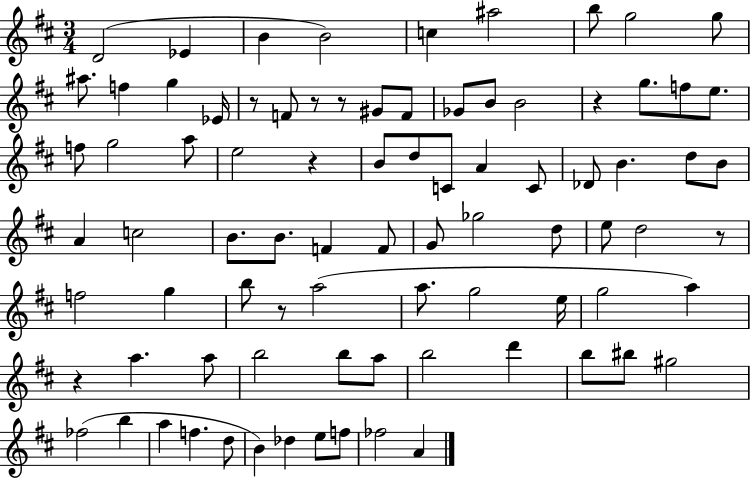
D4/h Eb4/q B4/q B4/h C5/q A#5/h B5/e G5/h G5/e A#5/e. F5/q G5/q Eb4/s R/e F4/e R/e R/e G#4/e F4/e Gb4/e B4/e B4/h R/q G5/e. F5/e E5/e. F5/e G5/h A5/e E5/h R/q B4/e D5/e C4/e A4/q C4/e Db4/e B4/q. D5/e B4/e A4/q C5/h B4/e. B4/e. F4/q F4/e G4/e Gb5/h D5/e E5/e D5/h R/e F5/h G5/q B5/e R/e A5/h A5/e. G5/h E5/s G5/h A5/q R/q A5/q. A5/e B5/h B5/e A5/e B5/h D6/q B5/e B#5/e G#5/h Fb5/h B5/q A5/q F5/q. D5/e B4/q Db5/q E5/e F5/e Fb5/h A4/q